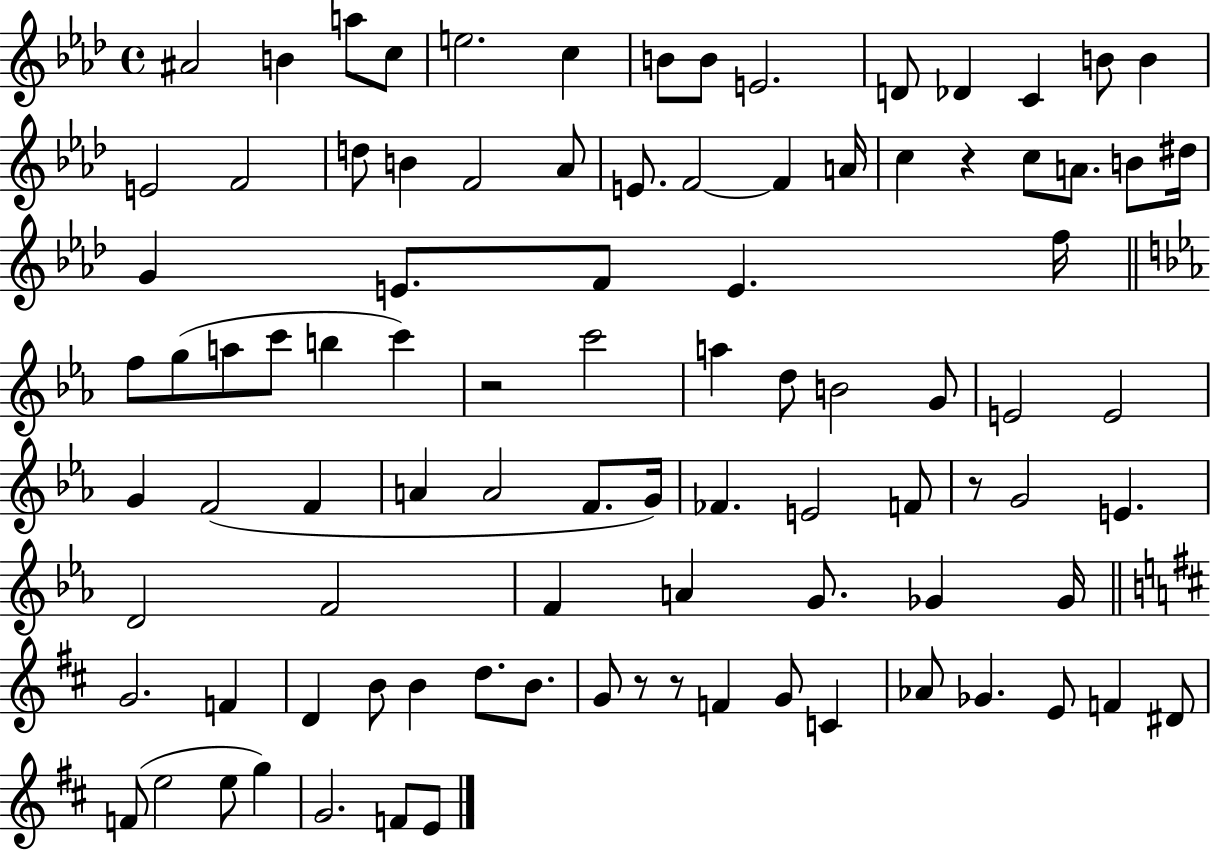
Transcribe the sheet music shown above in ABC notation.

X:1
T:
M:C
L:1/8
K:Ab
^A4 =B2 =a c | =e6 c2 | =B =B =E6 | =D _D2 C2 =B =B2 |
=E4 F4 | =d =B2 F4 A | =E3/2 F4- F2 =A/2 | c2 z2 c =A3/2 =B ^d/2 |
G2 =E3/2 F =E3 f/2 ||
K:Eb
f (g =a c' =b2 c'2) | z4 c'4 | =a2 d =B4 G | =E4 =E4 |
G2 (F4 F2 | =A2 =A4 F3/2 G/2) | _F3 =E4 =F | z G4 =E3 |
D4 F4 | F2 =A2 G3/2 _G2 _G/2 ||
K:Bm
G6 =F2 | D2 B B2 d3/2 B3/2 | G z z =F2 G =C2 | _A _G3 E =F2 ^D |
(=F e4 e g2) | G6 =F E |]